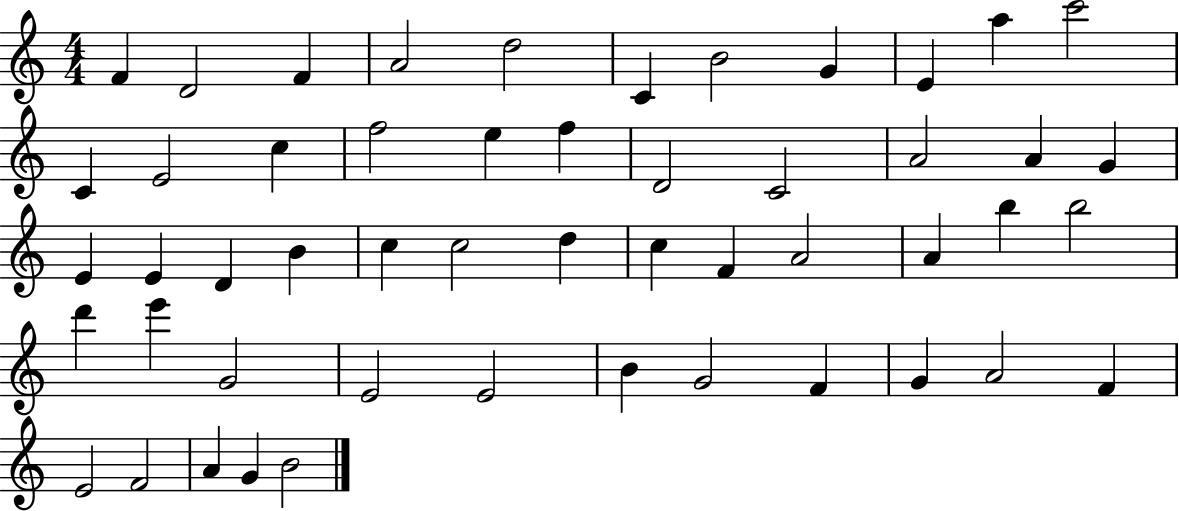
F4/q D4/h F4/q A4/h D5/h C4/q B4/h G4/q E4/q A5/q C6/h C4/q E4/h C5/q F5/h E5/q F5/q D4/h C4/h A4/h A4/q G4/q E4/q E4/q D4/q B4/q C5/q C5/h D5/q C5/q F4/q A4/h A4/q B5/q B5/h D6/q E6/q G4/h E4/h E4/h B4/q G4/h F4/q G4/q A4/h F4/q E4/h F4/h A4/q G4/q B4/h